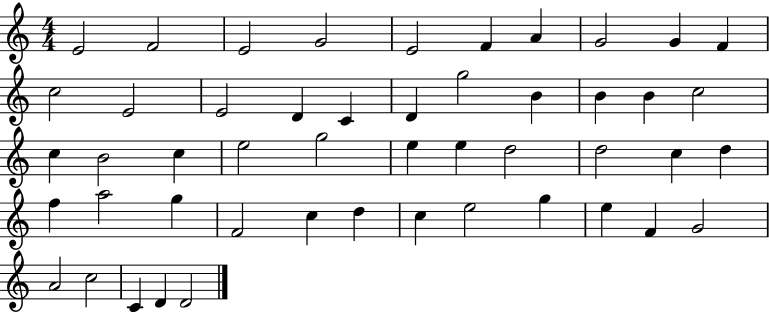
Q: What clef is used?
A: treble